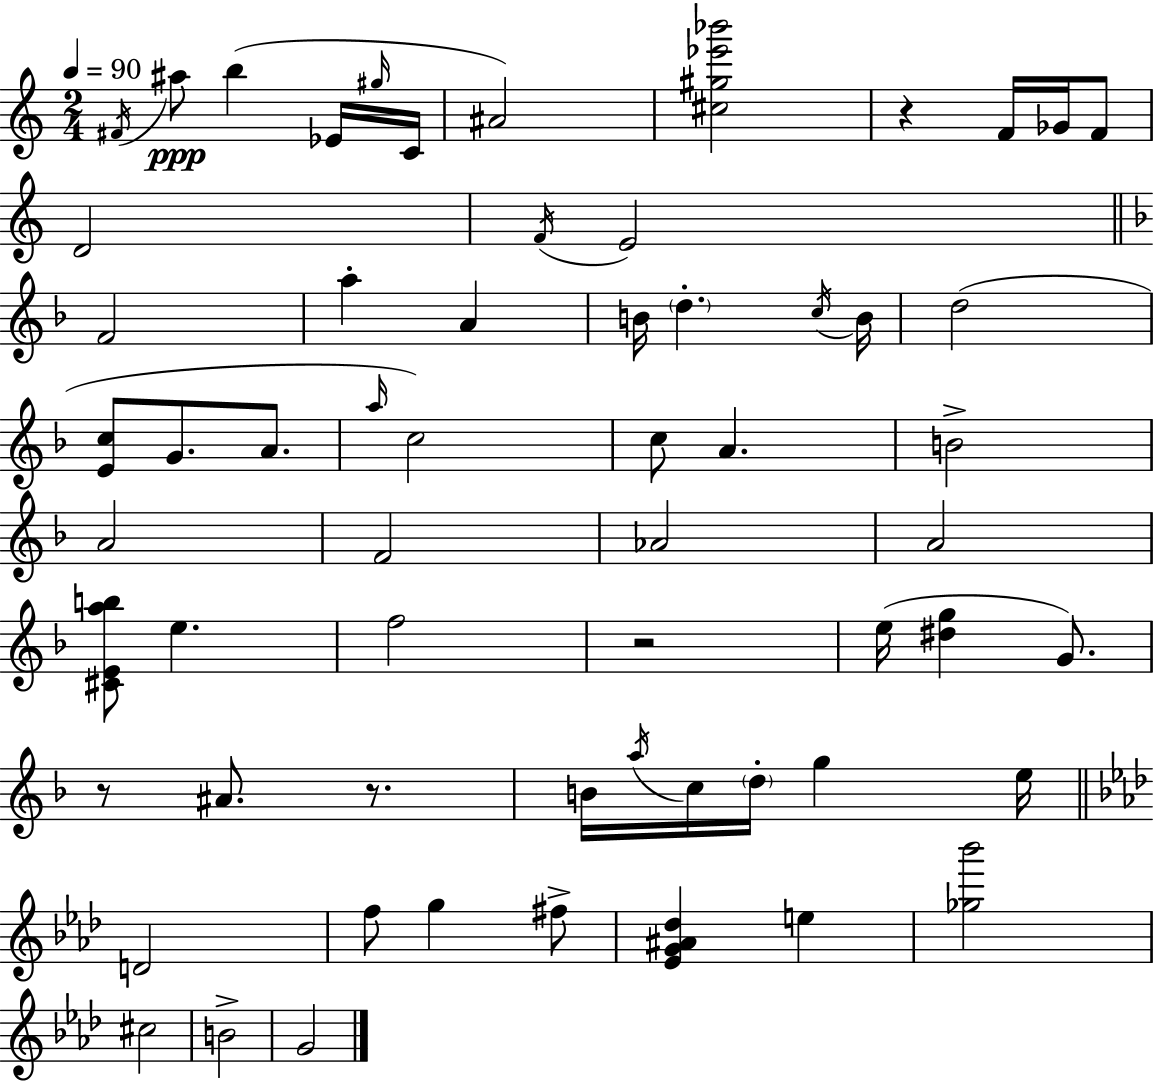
{
  \clef treble
  \numericTimeSignature
  \time 2/4
  \key c \major
  \tempo 4 = 90
  \acciaccatura { fis'16 }\ppp ais''8 b''4( ees'16 \grace { gis''16 } c'16 | ais'2) | <cis'' gis'' ees''' bes'''>2 | r4 f'16 ges'16 f'8 | \break d'2 | \acciaccatura { f'16 } e'2 | \bar "||" \break \key f \major f'2 | a''4-. a'4 | b'16 \parenthesize d''4.-. \acciaccatura { c''16 } b'16 | d''2( | \break <e' c''>8 g'8. a'8. | \grace { a''16 }) c''2 | c''8 a'4. | b'2-> | \break a'2 | f'2 | aes'2 | a'2 | \break <cis' e' a'' b''>8 e''4. | f''2 | r2 | e''16( <dis'' g''>4 g'8.) | \break r8 ais'8. r8. | b'16 \acciaccatura { a''16 } c''16 \parenthesize d''16-. g''4 e''16 | \bar "||" \break \key aes \major d'2 | f''8 g''4 fis''8-> | <ees' g' ais' des''>4 e''4 | <ges'' bes'''>2 | \break cis''2 | b'2-> | g'2 | \bar "|."
}